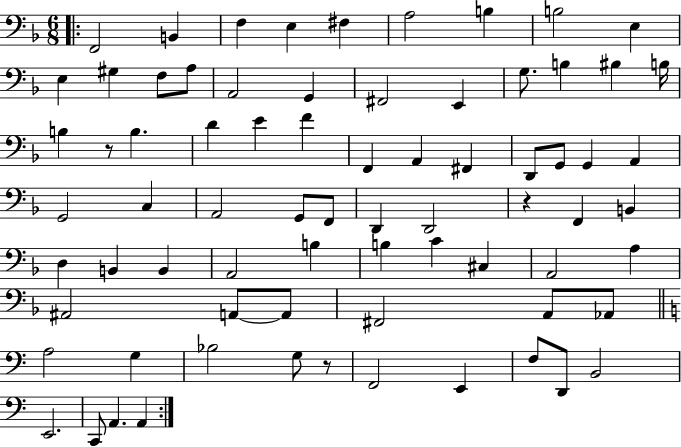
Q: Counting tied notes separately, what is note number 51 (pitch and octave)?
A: A2